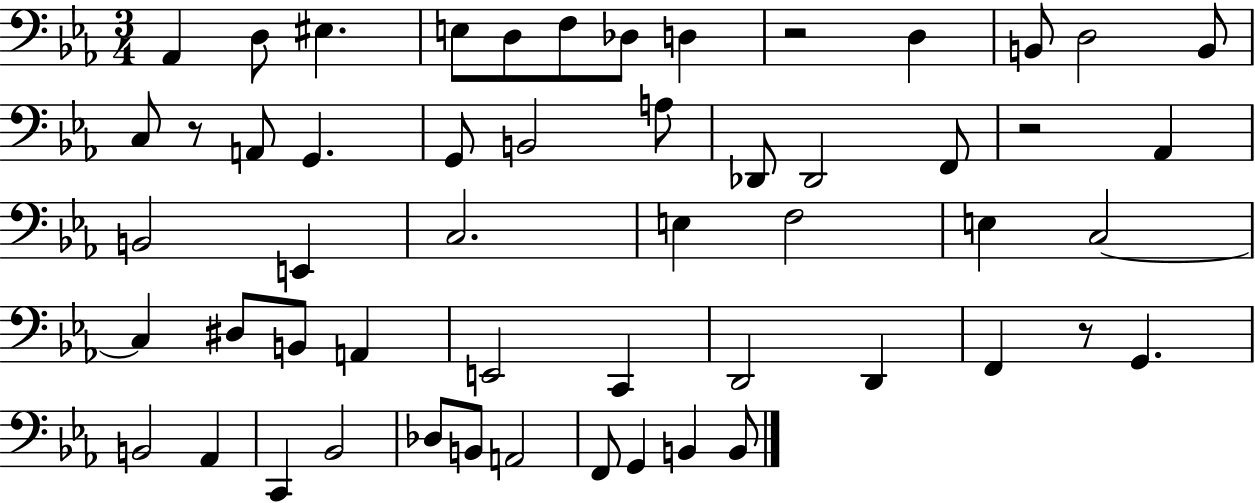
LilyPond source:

{
  \clef bass
  \numericTimeSignature
  \time 3/4
  \key ees \major
  aes,4 d8 eis4. | e8 d8 f8 des8 d4 | r2 d4 | b,8 d2 b,8 | \break c8 r8 a,8 g,4. | g,8 b,2 a8 | des,8 des,2 f,8 | r2 aes,4 | \break b,2 e,4 | c2. | e4 f2 | e4 c2~ | \break c4 dis8 b,8 a,4 | e,2 c,4 | d,2 d,4 | f,4 r8 g,4. | \break b,2 aes,4 | c,4 bes,2 | des8 b,8 a,2 | f,8 g,4 b,4 b,8 | \break \bar "|."
}